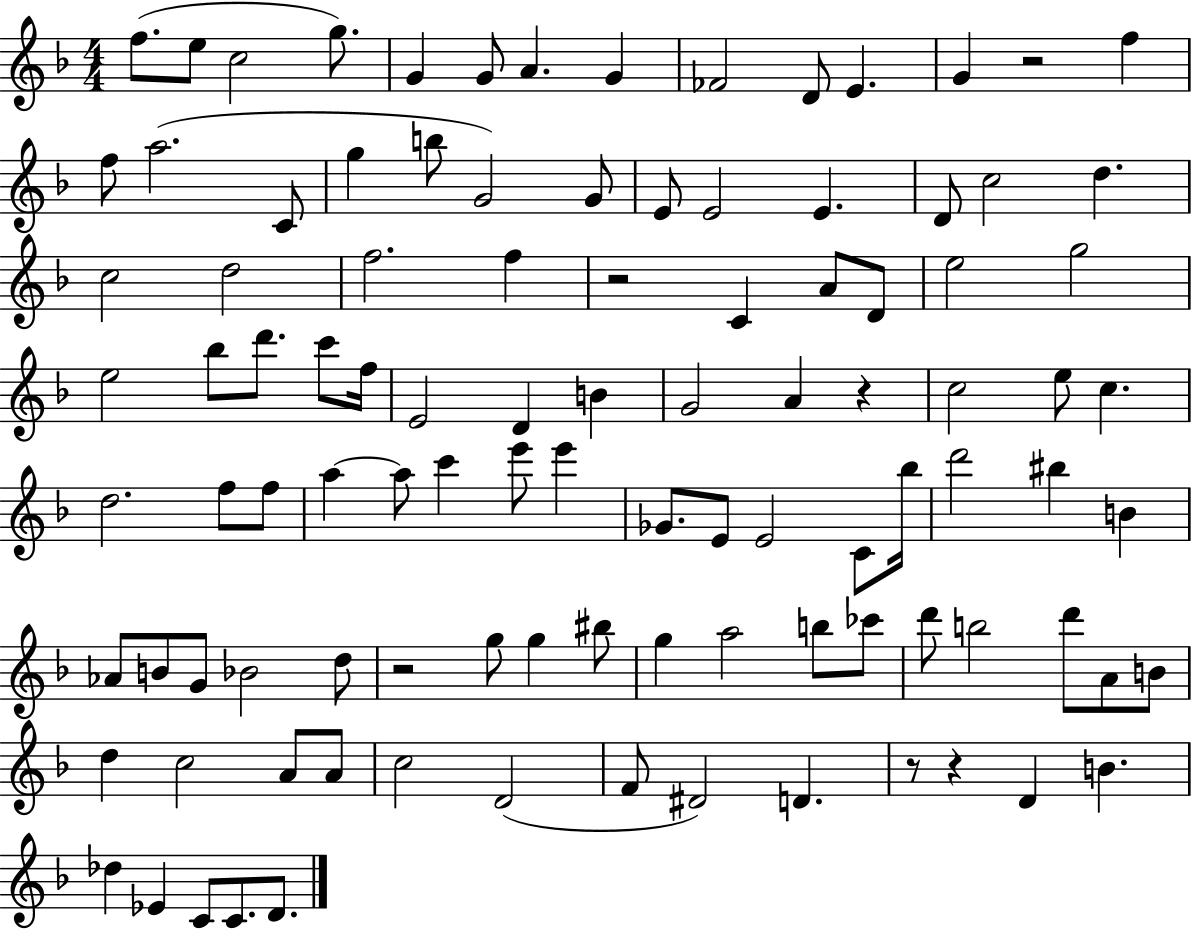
{
  \clef treble
  \numericTimeSignature
  \time 4/4
  \key f \major
  f''8.( e''8 c''2 g''8.) | g'4 g'8 a'4. g'4 | fes'2 d'8 e'4. | g'4 r2 f''4 | \break f''8 a''2.( c'8 | g''4 b''8 g'2) g'8 | e'8 e'2 e'4. | d'8 c''2 d''4. | \break c''2 d''2 | f''2. f''4 | r2 c'4 a'8 d'8 | e''2 g''2 | \break e''2 bes''8 d'''8. c'''8 f''16 | e'2 d'4 b'4 | g'2 a'4 r4 | c''2 e''8 c''4. | \break d''2. f''8 f''8 | a''4~ a''8 c'''4 e'''8 e'''4 | ges'8. e'8 e'2 c'8 bes''16 | d'''2 bis''4 b'4 | \break aes'8 b'8 g'8 bes'2 d''8 | r2 g''8 g''4 bis''8 | g''4 a''2 b''8 ces'''8 | d'''8 b''2 d'''8 a'8 b'8 | \break d''4 c''2 a'8 a'8 | c''2 d'2( | f'8 dis'2) d'4. | r8 r4 d'4 b'4. | \break des''4 ees'4 c'8 c'8. d'8. | \bar "|."
}